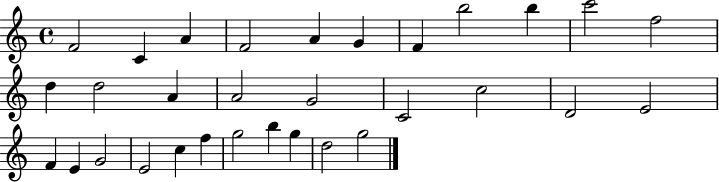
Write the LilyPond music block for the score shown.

{
  \clef treble
  \time 4/4
  \defaultTimeSignature
  \key c \major
  f'2 c'4 a'4 | f'2 a'4 g'4 | f'4 b''2 b''4 | c'''2 f''2 | \break d''4 d''2 a'4 | a'2 g'2 | c'2 c''2 | d'2 e'2 | \break f'4 e'4 g'2 | e'2 c''4 f''4 | g''2 b''4 g''4 | d''2 g''2 | \break \bar "|."
}